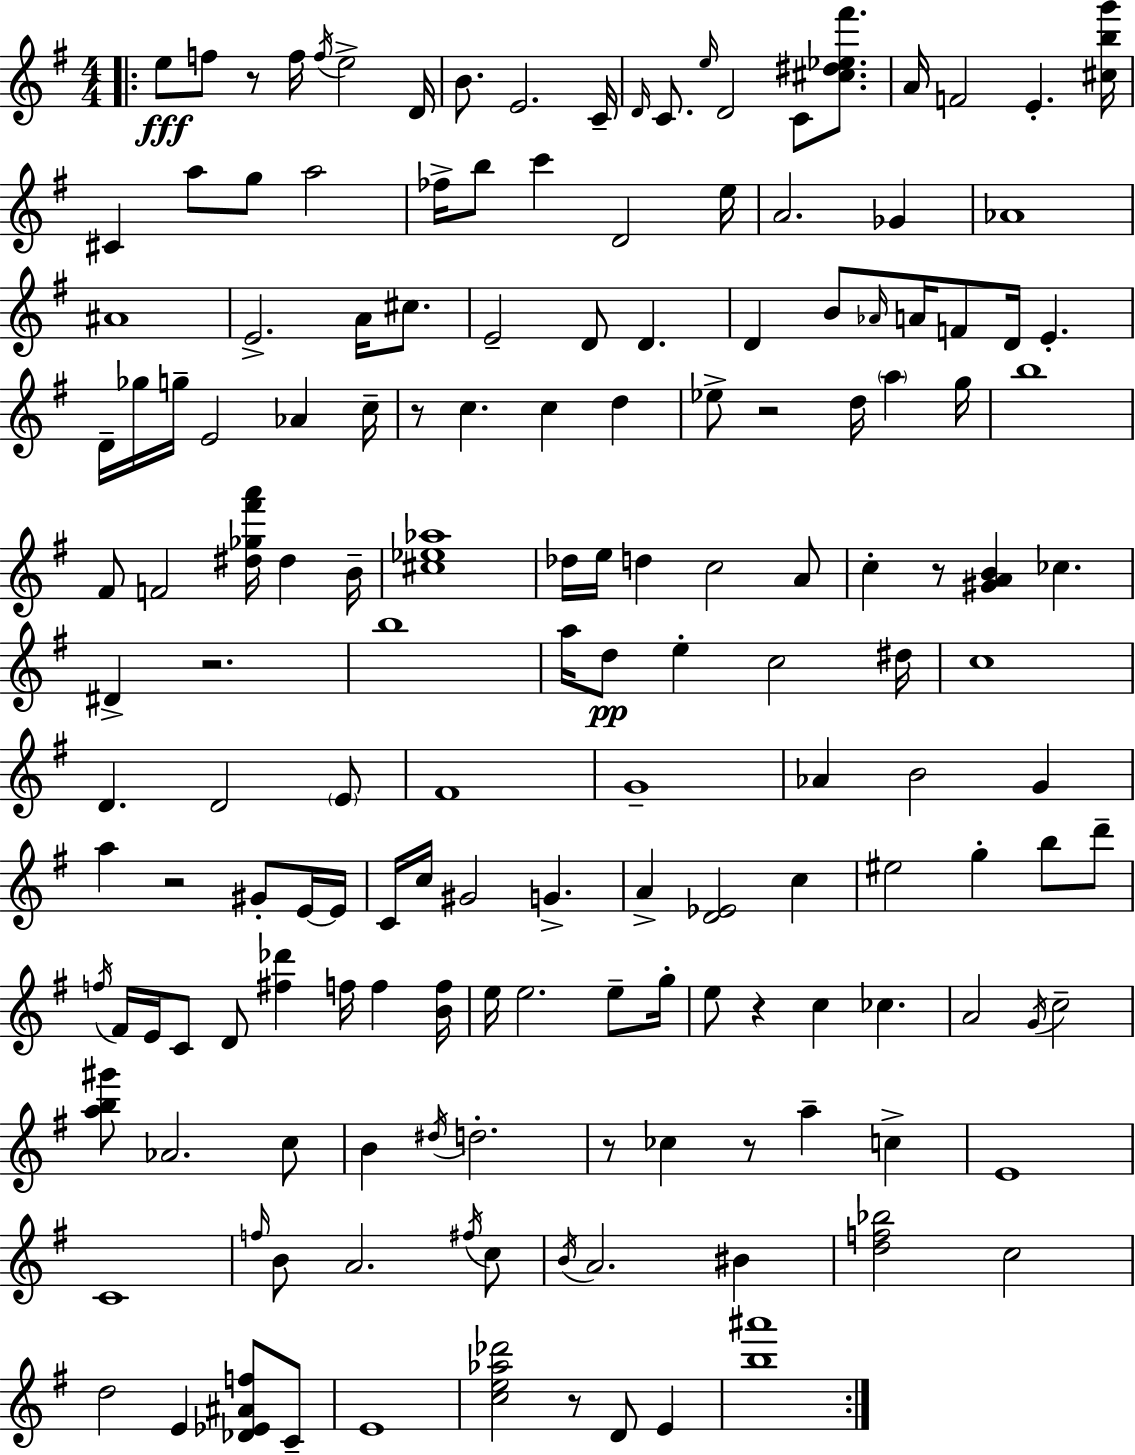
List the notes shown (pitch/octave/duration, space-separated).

E5/e F5/e R/e F5/s {F5/s} E5/h D4/s B4/e. E4/h. C4/s {D4/s} C4/e. {E5/s} D4/h C4/e [C#5,D#5,Eb5,F#6]/e. A4/s F4/h E4/q. [C#5,B5,G6]/s C#4/q A5/e G5/e A5/h Fb5/s B5/e C6/q D4/h E5/s A4/h. Gb4/q Ab4/w A#4/w E4/h. A4/s C#5/e. E4/h D4/e D4/q. D4/q B4/e {Ab4/s} A4/s F4/e D4/s E4/q. D4/s Gb5/s G5/s E4/h Ab4/q C5/s R/e C5/q. C5/q D5/q Eb5/e R/h D5/s A5/q G5/s B5/w F#4/e F4/h [D#5,Gb5,F#6,A6]/s D#5/q B4/s [C#5,Eb5,Ab5]/w Db5/s E5/s D5/q C5/h A4/e C5/q R/e [G#4,A4,B4]/q Cb5/q. D#4/q R/h. B5/w A5/s D5/e E5/q C5/h D#5/s C5/w D4/q. D4/h E4/e F#4/w G4/w Ab4/q B4/h G4/q A5/q R/h G#4/e E4/s E4/s C4/s C5/s G#4/h G4/q. A4/q [D4,Eb4]/h C5/q E#5/h G5/q B5/e D6/e {F5/s} F#4/s E4/s C4/e D4/e [F#5,Db6]/q F5/s F5/q [B4,F5]/s E5/s E5/h. E5/e G5/s E5/e R/q C5/q Cb5/q. A4/h {G4/s} C5/h [A5,B5,G#6]/e Ab4/h. C5/e B4/q {D#5/s} D5/h. R/e Cb5/q R/e A5/q C5/q E4/w C4/w {F5/s} B4/e A4/h. {F#5/s} C5/e {B4/s} A4/h. B#4/q [D5,F5,Bb5]/h C5/h D5/h E4/q [Db4,Eb4,A#4,F5]/e C4/e E4/w [C5,E5,Ab5,Db6]/h R/e D4/e E4/q [B5,A#6]/w